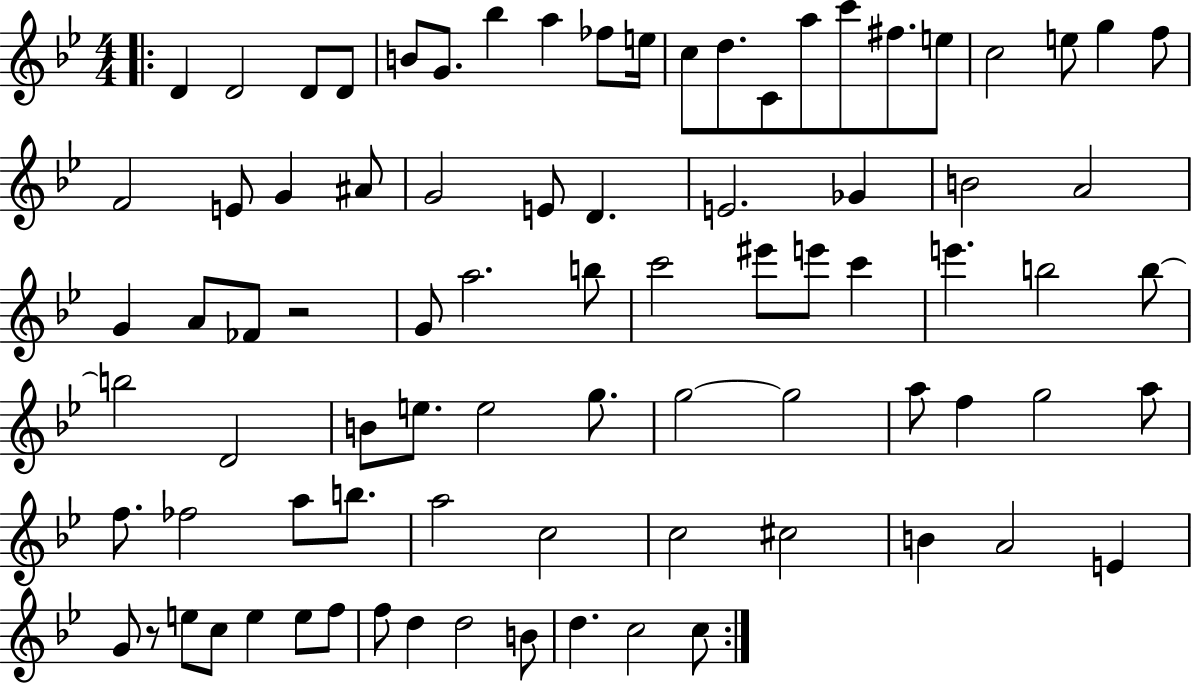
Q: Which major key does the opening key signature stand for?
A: Bb major